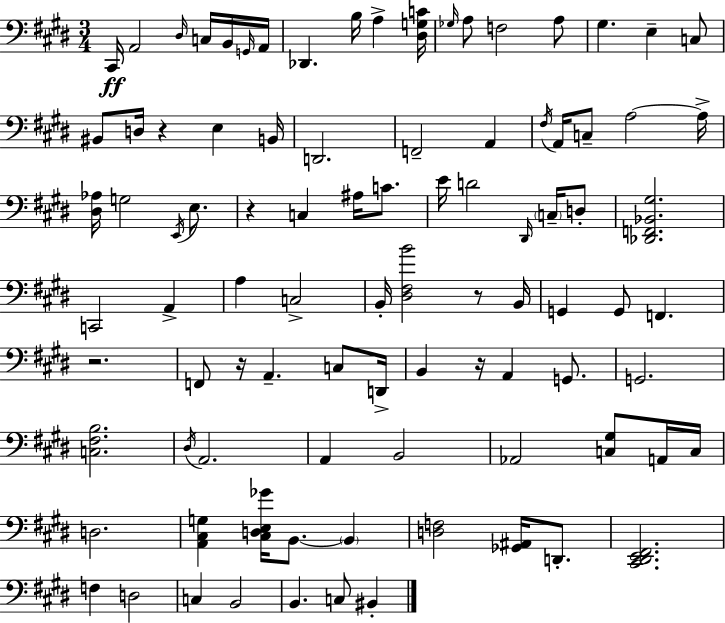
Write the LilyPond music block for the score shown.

{
  \clef bass
  \numericTimeSignature
  \time 3/4
  \key e \major
  cis,16\ff a,2 \grace { dis16 } c16 b,16 \grace { g,16 } a,16 | des,4. b16 a4-> <dis g c'>16 | \grace { ges16 } a8 f2 a8 | gis4. e4-- c8 | \break bis,8 d16 r4 e4 b,16 | d,2. | f,2-- a,4 | \acciaccatura { fis16 } a,16 c8-- a2~ a16-> | \break <dis aes>16 g2 \acciaccatura { e,16 } e8. | r4 c4 ais16 c'8. | e'16 d'2 \grace { dis,16 } \parenthesize c16-- d8-. | <des, f, bes, gis>2. | \break c,2 a,4-> | a4 c2-> | b,16-. <dis fis b'>2 r8 b,16 | g,4 g,8 f,4. | \break r2. | f,8 r16 a,4.-- c8 d,16-> | b,4 r16 a,4 g,8. | g,2. | \break <c fis b>2. | \acciaccatura { dis16 } a,2. | a,4 b,2 | aes,2 <c gis>8 a,16 c16 | \break d2. | <a, cis g>4 <cis d e ges'>16 b,8.~ \parenthesize b,4 | <d f>2 <ges, ais,>16 d,8.-. | <cis, dis, e, fis,>2. | \break f4 d2 | c4 b,2 | b,4. c8 bis,4-. | \bar "|."
}